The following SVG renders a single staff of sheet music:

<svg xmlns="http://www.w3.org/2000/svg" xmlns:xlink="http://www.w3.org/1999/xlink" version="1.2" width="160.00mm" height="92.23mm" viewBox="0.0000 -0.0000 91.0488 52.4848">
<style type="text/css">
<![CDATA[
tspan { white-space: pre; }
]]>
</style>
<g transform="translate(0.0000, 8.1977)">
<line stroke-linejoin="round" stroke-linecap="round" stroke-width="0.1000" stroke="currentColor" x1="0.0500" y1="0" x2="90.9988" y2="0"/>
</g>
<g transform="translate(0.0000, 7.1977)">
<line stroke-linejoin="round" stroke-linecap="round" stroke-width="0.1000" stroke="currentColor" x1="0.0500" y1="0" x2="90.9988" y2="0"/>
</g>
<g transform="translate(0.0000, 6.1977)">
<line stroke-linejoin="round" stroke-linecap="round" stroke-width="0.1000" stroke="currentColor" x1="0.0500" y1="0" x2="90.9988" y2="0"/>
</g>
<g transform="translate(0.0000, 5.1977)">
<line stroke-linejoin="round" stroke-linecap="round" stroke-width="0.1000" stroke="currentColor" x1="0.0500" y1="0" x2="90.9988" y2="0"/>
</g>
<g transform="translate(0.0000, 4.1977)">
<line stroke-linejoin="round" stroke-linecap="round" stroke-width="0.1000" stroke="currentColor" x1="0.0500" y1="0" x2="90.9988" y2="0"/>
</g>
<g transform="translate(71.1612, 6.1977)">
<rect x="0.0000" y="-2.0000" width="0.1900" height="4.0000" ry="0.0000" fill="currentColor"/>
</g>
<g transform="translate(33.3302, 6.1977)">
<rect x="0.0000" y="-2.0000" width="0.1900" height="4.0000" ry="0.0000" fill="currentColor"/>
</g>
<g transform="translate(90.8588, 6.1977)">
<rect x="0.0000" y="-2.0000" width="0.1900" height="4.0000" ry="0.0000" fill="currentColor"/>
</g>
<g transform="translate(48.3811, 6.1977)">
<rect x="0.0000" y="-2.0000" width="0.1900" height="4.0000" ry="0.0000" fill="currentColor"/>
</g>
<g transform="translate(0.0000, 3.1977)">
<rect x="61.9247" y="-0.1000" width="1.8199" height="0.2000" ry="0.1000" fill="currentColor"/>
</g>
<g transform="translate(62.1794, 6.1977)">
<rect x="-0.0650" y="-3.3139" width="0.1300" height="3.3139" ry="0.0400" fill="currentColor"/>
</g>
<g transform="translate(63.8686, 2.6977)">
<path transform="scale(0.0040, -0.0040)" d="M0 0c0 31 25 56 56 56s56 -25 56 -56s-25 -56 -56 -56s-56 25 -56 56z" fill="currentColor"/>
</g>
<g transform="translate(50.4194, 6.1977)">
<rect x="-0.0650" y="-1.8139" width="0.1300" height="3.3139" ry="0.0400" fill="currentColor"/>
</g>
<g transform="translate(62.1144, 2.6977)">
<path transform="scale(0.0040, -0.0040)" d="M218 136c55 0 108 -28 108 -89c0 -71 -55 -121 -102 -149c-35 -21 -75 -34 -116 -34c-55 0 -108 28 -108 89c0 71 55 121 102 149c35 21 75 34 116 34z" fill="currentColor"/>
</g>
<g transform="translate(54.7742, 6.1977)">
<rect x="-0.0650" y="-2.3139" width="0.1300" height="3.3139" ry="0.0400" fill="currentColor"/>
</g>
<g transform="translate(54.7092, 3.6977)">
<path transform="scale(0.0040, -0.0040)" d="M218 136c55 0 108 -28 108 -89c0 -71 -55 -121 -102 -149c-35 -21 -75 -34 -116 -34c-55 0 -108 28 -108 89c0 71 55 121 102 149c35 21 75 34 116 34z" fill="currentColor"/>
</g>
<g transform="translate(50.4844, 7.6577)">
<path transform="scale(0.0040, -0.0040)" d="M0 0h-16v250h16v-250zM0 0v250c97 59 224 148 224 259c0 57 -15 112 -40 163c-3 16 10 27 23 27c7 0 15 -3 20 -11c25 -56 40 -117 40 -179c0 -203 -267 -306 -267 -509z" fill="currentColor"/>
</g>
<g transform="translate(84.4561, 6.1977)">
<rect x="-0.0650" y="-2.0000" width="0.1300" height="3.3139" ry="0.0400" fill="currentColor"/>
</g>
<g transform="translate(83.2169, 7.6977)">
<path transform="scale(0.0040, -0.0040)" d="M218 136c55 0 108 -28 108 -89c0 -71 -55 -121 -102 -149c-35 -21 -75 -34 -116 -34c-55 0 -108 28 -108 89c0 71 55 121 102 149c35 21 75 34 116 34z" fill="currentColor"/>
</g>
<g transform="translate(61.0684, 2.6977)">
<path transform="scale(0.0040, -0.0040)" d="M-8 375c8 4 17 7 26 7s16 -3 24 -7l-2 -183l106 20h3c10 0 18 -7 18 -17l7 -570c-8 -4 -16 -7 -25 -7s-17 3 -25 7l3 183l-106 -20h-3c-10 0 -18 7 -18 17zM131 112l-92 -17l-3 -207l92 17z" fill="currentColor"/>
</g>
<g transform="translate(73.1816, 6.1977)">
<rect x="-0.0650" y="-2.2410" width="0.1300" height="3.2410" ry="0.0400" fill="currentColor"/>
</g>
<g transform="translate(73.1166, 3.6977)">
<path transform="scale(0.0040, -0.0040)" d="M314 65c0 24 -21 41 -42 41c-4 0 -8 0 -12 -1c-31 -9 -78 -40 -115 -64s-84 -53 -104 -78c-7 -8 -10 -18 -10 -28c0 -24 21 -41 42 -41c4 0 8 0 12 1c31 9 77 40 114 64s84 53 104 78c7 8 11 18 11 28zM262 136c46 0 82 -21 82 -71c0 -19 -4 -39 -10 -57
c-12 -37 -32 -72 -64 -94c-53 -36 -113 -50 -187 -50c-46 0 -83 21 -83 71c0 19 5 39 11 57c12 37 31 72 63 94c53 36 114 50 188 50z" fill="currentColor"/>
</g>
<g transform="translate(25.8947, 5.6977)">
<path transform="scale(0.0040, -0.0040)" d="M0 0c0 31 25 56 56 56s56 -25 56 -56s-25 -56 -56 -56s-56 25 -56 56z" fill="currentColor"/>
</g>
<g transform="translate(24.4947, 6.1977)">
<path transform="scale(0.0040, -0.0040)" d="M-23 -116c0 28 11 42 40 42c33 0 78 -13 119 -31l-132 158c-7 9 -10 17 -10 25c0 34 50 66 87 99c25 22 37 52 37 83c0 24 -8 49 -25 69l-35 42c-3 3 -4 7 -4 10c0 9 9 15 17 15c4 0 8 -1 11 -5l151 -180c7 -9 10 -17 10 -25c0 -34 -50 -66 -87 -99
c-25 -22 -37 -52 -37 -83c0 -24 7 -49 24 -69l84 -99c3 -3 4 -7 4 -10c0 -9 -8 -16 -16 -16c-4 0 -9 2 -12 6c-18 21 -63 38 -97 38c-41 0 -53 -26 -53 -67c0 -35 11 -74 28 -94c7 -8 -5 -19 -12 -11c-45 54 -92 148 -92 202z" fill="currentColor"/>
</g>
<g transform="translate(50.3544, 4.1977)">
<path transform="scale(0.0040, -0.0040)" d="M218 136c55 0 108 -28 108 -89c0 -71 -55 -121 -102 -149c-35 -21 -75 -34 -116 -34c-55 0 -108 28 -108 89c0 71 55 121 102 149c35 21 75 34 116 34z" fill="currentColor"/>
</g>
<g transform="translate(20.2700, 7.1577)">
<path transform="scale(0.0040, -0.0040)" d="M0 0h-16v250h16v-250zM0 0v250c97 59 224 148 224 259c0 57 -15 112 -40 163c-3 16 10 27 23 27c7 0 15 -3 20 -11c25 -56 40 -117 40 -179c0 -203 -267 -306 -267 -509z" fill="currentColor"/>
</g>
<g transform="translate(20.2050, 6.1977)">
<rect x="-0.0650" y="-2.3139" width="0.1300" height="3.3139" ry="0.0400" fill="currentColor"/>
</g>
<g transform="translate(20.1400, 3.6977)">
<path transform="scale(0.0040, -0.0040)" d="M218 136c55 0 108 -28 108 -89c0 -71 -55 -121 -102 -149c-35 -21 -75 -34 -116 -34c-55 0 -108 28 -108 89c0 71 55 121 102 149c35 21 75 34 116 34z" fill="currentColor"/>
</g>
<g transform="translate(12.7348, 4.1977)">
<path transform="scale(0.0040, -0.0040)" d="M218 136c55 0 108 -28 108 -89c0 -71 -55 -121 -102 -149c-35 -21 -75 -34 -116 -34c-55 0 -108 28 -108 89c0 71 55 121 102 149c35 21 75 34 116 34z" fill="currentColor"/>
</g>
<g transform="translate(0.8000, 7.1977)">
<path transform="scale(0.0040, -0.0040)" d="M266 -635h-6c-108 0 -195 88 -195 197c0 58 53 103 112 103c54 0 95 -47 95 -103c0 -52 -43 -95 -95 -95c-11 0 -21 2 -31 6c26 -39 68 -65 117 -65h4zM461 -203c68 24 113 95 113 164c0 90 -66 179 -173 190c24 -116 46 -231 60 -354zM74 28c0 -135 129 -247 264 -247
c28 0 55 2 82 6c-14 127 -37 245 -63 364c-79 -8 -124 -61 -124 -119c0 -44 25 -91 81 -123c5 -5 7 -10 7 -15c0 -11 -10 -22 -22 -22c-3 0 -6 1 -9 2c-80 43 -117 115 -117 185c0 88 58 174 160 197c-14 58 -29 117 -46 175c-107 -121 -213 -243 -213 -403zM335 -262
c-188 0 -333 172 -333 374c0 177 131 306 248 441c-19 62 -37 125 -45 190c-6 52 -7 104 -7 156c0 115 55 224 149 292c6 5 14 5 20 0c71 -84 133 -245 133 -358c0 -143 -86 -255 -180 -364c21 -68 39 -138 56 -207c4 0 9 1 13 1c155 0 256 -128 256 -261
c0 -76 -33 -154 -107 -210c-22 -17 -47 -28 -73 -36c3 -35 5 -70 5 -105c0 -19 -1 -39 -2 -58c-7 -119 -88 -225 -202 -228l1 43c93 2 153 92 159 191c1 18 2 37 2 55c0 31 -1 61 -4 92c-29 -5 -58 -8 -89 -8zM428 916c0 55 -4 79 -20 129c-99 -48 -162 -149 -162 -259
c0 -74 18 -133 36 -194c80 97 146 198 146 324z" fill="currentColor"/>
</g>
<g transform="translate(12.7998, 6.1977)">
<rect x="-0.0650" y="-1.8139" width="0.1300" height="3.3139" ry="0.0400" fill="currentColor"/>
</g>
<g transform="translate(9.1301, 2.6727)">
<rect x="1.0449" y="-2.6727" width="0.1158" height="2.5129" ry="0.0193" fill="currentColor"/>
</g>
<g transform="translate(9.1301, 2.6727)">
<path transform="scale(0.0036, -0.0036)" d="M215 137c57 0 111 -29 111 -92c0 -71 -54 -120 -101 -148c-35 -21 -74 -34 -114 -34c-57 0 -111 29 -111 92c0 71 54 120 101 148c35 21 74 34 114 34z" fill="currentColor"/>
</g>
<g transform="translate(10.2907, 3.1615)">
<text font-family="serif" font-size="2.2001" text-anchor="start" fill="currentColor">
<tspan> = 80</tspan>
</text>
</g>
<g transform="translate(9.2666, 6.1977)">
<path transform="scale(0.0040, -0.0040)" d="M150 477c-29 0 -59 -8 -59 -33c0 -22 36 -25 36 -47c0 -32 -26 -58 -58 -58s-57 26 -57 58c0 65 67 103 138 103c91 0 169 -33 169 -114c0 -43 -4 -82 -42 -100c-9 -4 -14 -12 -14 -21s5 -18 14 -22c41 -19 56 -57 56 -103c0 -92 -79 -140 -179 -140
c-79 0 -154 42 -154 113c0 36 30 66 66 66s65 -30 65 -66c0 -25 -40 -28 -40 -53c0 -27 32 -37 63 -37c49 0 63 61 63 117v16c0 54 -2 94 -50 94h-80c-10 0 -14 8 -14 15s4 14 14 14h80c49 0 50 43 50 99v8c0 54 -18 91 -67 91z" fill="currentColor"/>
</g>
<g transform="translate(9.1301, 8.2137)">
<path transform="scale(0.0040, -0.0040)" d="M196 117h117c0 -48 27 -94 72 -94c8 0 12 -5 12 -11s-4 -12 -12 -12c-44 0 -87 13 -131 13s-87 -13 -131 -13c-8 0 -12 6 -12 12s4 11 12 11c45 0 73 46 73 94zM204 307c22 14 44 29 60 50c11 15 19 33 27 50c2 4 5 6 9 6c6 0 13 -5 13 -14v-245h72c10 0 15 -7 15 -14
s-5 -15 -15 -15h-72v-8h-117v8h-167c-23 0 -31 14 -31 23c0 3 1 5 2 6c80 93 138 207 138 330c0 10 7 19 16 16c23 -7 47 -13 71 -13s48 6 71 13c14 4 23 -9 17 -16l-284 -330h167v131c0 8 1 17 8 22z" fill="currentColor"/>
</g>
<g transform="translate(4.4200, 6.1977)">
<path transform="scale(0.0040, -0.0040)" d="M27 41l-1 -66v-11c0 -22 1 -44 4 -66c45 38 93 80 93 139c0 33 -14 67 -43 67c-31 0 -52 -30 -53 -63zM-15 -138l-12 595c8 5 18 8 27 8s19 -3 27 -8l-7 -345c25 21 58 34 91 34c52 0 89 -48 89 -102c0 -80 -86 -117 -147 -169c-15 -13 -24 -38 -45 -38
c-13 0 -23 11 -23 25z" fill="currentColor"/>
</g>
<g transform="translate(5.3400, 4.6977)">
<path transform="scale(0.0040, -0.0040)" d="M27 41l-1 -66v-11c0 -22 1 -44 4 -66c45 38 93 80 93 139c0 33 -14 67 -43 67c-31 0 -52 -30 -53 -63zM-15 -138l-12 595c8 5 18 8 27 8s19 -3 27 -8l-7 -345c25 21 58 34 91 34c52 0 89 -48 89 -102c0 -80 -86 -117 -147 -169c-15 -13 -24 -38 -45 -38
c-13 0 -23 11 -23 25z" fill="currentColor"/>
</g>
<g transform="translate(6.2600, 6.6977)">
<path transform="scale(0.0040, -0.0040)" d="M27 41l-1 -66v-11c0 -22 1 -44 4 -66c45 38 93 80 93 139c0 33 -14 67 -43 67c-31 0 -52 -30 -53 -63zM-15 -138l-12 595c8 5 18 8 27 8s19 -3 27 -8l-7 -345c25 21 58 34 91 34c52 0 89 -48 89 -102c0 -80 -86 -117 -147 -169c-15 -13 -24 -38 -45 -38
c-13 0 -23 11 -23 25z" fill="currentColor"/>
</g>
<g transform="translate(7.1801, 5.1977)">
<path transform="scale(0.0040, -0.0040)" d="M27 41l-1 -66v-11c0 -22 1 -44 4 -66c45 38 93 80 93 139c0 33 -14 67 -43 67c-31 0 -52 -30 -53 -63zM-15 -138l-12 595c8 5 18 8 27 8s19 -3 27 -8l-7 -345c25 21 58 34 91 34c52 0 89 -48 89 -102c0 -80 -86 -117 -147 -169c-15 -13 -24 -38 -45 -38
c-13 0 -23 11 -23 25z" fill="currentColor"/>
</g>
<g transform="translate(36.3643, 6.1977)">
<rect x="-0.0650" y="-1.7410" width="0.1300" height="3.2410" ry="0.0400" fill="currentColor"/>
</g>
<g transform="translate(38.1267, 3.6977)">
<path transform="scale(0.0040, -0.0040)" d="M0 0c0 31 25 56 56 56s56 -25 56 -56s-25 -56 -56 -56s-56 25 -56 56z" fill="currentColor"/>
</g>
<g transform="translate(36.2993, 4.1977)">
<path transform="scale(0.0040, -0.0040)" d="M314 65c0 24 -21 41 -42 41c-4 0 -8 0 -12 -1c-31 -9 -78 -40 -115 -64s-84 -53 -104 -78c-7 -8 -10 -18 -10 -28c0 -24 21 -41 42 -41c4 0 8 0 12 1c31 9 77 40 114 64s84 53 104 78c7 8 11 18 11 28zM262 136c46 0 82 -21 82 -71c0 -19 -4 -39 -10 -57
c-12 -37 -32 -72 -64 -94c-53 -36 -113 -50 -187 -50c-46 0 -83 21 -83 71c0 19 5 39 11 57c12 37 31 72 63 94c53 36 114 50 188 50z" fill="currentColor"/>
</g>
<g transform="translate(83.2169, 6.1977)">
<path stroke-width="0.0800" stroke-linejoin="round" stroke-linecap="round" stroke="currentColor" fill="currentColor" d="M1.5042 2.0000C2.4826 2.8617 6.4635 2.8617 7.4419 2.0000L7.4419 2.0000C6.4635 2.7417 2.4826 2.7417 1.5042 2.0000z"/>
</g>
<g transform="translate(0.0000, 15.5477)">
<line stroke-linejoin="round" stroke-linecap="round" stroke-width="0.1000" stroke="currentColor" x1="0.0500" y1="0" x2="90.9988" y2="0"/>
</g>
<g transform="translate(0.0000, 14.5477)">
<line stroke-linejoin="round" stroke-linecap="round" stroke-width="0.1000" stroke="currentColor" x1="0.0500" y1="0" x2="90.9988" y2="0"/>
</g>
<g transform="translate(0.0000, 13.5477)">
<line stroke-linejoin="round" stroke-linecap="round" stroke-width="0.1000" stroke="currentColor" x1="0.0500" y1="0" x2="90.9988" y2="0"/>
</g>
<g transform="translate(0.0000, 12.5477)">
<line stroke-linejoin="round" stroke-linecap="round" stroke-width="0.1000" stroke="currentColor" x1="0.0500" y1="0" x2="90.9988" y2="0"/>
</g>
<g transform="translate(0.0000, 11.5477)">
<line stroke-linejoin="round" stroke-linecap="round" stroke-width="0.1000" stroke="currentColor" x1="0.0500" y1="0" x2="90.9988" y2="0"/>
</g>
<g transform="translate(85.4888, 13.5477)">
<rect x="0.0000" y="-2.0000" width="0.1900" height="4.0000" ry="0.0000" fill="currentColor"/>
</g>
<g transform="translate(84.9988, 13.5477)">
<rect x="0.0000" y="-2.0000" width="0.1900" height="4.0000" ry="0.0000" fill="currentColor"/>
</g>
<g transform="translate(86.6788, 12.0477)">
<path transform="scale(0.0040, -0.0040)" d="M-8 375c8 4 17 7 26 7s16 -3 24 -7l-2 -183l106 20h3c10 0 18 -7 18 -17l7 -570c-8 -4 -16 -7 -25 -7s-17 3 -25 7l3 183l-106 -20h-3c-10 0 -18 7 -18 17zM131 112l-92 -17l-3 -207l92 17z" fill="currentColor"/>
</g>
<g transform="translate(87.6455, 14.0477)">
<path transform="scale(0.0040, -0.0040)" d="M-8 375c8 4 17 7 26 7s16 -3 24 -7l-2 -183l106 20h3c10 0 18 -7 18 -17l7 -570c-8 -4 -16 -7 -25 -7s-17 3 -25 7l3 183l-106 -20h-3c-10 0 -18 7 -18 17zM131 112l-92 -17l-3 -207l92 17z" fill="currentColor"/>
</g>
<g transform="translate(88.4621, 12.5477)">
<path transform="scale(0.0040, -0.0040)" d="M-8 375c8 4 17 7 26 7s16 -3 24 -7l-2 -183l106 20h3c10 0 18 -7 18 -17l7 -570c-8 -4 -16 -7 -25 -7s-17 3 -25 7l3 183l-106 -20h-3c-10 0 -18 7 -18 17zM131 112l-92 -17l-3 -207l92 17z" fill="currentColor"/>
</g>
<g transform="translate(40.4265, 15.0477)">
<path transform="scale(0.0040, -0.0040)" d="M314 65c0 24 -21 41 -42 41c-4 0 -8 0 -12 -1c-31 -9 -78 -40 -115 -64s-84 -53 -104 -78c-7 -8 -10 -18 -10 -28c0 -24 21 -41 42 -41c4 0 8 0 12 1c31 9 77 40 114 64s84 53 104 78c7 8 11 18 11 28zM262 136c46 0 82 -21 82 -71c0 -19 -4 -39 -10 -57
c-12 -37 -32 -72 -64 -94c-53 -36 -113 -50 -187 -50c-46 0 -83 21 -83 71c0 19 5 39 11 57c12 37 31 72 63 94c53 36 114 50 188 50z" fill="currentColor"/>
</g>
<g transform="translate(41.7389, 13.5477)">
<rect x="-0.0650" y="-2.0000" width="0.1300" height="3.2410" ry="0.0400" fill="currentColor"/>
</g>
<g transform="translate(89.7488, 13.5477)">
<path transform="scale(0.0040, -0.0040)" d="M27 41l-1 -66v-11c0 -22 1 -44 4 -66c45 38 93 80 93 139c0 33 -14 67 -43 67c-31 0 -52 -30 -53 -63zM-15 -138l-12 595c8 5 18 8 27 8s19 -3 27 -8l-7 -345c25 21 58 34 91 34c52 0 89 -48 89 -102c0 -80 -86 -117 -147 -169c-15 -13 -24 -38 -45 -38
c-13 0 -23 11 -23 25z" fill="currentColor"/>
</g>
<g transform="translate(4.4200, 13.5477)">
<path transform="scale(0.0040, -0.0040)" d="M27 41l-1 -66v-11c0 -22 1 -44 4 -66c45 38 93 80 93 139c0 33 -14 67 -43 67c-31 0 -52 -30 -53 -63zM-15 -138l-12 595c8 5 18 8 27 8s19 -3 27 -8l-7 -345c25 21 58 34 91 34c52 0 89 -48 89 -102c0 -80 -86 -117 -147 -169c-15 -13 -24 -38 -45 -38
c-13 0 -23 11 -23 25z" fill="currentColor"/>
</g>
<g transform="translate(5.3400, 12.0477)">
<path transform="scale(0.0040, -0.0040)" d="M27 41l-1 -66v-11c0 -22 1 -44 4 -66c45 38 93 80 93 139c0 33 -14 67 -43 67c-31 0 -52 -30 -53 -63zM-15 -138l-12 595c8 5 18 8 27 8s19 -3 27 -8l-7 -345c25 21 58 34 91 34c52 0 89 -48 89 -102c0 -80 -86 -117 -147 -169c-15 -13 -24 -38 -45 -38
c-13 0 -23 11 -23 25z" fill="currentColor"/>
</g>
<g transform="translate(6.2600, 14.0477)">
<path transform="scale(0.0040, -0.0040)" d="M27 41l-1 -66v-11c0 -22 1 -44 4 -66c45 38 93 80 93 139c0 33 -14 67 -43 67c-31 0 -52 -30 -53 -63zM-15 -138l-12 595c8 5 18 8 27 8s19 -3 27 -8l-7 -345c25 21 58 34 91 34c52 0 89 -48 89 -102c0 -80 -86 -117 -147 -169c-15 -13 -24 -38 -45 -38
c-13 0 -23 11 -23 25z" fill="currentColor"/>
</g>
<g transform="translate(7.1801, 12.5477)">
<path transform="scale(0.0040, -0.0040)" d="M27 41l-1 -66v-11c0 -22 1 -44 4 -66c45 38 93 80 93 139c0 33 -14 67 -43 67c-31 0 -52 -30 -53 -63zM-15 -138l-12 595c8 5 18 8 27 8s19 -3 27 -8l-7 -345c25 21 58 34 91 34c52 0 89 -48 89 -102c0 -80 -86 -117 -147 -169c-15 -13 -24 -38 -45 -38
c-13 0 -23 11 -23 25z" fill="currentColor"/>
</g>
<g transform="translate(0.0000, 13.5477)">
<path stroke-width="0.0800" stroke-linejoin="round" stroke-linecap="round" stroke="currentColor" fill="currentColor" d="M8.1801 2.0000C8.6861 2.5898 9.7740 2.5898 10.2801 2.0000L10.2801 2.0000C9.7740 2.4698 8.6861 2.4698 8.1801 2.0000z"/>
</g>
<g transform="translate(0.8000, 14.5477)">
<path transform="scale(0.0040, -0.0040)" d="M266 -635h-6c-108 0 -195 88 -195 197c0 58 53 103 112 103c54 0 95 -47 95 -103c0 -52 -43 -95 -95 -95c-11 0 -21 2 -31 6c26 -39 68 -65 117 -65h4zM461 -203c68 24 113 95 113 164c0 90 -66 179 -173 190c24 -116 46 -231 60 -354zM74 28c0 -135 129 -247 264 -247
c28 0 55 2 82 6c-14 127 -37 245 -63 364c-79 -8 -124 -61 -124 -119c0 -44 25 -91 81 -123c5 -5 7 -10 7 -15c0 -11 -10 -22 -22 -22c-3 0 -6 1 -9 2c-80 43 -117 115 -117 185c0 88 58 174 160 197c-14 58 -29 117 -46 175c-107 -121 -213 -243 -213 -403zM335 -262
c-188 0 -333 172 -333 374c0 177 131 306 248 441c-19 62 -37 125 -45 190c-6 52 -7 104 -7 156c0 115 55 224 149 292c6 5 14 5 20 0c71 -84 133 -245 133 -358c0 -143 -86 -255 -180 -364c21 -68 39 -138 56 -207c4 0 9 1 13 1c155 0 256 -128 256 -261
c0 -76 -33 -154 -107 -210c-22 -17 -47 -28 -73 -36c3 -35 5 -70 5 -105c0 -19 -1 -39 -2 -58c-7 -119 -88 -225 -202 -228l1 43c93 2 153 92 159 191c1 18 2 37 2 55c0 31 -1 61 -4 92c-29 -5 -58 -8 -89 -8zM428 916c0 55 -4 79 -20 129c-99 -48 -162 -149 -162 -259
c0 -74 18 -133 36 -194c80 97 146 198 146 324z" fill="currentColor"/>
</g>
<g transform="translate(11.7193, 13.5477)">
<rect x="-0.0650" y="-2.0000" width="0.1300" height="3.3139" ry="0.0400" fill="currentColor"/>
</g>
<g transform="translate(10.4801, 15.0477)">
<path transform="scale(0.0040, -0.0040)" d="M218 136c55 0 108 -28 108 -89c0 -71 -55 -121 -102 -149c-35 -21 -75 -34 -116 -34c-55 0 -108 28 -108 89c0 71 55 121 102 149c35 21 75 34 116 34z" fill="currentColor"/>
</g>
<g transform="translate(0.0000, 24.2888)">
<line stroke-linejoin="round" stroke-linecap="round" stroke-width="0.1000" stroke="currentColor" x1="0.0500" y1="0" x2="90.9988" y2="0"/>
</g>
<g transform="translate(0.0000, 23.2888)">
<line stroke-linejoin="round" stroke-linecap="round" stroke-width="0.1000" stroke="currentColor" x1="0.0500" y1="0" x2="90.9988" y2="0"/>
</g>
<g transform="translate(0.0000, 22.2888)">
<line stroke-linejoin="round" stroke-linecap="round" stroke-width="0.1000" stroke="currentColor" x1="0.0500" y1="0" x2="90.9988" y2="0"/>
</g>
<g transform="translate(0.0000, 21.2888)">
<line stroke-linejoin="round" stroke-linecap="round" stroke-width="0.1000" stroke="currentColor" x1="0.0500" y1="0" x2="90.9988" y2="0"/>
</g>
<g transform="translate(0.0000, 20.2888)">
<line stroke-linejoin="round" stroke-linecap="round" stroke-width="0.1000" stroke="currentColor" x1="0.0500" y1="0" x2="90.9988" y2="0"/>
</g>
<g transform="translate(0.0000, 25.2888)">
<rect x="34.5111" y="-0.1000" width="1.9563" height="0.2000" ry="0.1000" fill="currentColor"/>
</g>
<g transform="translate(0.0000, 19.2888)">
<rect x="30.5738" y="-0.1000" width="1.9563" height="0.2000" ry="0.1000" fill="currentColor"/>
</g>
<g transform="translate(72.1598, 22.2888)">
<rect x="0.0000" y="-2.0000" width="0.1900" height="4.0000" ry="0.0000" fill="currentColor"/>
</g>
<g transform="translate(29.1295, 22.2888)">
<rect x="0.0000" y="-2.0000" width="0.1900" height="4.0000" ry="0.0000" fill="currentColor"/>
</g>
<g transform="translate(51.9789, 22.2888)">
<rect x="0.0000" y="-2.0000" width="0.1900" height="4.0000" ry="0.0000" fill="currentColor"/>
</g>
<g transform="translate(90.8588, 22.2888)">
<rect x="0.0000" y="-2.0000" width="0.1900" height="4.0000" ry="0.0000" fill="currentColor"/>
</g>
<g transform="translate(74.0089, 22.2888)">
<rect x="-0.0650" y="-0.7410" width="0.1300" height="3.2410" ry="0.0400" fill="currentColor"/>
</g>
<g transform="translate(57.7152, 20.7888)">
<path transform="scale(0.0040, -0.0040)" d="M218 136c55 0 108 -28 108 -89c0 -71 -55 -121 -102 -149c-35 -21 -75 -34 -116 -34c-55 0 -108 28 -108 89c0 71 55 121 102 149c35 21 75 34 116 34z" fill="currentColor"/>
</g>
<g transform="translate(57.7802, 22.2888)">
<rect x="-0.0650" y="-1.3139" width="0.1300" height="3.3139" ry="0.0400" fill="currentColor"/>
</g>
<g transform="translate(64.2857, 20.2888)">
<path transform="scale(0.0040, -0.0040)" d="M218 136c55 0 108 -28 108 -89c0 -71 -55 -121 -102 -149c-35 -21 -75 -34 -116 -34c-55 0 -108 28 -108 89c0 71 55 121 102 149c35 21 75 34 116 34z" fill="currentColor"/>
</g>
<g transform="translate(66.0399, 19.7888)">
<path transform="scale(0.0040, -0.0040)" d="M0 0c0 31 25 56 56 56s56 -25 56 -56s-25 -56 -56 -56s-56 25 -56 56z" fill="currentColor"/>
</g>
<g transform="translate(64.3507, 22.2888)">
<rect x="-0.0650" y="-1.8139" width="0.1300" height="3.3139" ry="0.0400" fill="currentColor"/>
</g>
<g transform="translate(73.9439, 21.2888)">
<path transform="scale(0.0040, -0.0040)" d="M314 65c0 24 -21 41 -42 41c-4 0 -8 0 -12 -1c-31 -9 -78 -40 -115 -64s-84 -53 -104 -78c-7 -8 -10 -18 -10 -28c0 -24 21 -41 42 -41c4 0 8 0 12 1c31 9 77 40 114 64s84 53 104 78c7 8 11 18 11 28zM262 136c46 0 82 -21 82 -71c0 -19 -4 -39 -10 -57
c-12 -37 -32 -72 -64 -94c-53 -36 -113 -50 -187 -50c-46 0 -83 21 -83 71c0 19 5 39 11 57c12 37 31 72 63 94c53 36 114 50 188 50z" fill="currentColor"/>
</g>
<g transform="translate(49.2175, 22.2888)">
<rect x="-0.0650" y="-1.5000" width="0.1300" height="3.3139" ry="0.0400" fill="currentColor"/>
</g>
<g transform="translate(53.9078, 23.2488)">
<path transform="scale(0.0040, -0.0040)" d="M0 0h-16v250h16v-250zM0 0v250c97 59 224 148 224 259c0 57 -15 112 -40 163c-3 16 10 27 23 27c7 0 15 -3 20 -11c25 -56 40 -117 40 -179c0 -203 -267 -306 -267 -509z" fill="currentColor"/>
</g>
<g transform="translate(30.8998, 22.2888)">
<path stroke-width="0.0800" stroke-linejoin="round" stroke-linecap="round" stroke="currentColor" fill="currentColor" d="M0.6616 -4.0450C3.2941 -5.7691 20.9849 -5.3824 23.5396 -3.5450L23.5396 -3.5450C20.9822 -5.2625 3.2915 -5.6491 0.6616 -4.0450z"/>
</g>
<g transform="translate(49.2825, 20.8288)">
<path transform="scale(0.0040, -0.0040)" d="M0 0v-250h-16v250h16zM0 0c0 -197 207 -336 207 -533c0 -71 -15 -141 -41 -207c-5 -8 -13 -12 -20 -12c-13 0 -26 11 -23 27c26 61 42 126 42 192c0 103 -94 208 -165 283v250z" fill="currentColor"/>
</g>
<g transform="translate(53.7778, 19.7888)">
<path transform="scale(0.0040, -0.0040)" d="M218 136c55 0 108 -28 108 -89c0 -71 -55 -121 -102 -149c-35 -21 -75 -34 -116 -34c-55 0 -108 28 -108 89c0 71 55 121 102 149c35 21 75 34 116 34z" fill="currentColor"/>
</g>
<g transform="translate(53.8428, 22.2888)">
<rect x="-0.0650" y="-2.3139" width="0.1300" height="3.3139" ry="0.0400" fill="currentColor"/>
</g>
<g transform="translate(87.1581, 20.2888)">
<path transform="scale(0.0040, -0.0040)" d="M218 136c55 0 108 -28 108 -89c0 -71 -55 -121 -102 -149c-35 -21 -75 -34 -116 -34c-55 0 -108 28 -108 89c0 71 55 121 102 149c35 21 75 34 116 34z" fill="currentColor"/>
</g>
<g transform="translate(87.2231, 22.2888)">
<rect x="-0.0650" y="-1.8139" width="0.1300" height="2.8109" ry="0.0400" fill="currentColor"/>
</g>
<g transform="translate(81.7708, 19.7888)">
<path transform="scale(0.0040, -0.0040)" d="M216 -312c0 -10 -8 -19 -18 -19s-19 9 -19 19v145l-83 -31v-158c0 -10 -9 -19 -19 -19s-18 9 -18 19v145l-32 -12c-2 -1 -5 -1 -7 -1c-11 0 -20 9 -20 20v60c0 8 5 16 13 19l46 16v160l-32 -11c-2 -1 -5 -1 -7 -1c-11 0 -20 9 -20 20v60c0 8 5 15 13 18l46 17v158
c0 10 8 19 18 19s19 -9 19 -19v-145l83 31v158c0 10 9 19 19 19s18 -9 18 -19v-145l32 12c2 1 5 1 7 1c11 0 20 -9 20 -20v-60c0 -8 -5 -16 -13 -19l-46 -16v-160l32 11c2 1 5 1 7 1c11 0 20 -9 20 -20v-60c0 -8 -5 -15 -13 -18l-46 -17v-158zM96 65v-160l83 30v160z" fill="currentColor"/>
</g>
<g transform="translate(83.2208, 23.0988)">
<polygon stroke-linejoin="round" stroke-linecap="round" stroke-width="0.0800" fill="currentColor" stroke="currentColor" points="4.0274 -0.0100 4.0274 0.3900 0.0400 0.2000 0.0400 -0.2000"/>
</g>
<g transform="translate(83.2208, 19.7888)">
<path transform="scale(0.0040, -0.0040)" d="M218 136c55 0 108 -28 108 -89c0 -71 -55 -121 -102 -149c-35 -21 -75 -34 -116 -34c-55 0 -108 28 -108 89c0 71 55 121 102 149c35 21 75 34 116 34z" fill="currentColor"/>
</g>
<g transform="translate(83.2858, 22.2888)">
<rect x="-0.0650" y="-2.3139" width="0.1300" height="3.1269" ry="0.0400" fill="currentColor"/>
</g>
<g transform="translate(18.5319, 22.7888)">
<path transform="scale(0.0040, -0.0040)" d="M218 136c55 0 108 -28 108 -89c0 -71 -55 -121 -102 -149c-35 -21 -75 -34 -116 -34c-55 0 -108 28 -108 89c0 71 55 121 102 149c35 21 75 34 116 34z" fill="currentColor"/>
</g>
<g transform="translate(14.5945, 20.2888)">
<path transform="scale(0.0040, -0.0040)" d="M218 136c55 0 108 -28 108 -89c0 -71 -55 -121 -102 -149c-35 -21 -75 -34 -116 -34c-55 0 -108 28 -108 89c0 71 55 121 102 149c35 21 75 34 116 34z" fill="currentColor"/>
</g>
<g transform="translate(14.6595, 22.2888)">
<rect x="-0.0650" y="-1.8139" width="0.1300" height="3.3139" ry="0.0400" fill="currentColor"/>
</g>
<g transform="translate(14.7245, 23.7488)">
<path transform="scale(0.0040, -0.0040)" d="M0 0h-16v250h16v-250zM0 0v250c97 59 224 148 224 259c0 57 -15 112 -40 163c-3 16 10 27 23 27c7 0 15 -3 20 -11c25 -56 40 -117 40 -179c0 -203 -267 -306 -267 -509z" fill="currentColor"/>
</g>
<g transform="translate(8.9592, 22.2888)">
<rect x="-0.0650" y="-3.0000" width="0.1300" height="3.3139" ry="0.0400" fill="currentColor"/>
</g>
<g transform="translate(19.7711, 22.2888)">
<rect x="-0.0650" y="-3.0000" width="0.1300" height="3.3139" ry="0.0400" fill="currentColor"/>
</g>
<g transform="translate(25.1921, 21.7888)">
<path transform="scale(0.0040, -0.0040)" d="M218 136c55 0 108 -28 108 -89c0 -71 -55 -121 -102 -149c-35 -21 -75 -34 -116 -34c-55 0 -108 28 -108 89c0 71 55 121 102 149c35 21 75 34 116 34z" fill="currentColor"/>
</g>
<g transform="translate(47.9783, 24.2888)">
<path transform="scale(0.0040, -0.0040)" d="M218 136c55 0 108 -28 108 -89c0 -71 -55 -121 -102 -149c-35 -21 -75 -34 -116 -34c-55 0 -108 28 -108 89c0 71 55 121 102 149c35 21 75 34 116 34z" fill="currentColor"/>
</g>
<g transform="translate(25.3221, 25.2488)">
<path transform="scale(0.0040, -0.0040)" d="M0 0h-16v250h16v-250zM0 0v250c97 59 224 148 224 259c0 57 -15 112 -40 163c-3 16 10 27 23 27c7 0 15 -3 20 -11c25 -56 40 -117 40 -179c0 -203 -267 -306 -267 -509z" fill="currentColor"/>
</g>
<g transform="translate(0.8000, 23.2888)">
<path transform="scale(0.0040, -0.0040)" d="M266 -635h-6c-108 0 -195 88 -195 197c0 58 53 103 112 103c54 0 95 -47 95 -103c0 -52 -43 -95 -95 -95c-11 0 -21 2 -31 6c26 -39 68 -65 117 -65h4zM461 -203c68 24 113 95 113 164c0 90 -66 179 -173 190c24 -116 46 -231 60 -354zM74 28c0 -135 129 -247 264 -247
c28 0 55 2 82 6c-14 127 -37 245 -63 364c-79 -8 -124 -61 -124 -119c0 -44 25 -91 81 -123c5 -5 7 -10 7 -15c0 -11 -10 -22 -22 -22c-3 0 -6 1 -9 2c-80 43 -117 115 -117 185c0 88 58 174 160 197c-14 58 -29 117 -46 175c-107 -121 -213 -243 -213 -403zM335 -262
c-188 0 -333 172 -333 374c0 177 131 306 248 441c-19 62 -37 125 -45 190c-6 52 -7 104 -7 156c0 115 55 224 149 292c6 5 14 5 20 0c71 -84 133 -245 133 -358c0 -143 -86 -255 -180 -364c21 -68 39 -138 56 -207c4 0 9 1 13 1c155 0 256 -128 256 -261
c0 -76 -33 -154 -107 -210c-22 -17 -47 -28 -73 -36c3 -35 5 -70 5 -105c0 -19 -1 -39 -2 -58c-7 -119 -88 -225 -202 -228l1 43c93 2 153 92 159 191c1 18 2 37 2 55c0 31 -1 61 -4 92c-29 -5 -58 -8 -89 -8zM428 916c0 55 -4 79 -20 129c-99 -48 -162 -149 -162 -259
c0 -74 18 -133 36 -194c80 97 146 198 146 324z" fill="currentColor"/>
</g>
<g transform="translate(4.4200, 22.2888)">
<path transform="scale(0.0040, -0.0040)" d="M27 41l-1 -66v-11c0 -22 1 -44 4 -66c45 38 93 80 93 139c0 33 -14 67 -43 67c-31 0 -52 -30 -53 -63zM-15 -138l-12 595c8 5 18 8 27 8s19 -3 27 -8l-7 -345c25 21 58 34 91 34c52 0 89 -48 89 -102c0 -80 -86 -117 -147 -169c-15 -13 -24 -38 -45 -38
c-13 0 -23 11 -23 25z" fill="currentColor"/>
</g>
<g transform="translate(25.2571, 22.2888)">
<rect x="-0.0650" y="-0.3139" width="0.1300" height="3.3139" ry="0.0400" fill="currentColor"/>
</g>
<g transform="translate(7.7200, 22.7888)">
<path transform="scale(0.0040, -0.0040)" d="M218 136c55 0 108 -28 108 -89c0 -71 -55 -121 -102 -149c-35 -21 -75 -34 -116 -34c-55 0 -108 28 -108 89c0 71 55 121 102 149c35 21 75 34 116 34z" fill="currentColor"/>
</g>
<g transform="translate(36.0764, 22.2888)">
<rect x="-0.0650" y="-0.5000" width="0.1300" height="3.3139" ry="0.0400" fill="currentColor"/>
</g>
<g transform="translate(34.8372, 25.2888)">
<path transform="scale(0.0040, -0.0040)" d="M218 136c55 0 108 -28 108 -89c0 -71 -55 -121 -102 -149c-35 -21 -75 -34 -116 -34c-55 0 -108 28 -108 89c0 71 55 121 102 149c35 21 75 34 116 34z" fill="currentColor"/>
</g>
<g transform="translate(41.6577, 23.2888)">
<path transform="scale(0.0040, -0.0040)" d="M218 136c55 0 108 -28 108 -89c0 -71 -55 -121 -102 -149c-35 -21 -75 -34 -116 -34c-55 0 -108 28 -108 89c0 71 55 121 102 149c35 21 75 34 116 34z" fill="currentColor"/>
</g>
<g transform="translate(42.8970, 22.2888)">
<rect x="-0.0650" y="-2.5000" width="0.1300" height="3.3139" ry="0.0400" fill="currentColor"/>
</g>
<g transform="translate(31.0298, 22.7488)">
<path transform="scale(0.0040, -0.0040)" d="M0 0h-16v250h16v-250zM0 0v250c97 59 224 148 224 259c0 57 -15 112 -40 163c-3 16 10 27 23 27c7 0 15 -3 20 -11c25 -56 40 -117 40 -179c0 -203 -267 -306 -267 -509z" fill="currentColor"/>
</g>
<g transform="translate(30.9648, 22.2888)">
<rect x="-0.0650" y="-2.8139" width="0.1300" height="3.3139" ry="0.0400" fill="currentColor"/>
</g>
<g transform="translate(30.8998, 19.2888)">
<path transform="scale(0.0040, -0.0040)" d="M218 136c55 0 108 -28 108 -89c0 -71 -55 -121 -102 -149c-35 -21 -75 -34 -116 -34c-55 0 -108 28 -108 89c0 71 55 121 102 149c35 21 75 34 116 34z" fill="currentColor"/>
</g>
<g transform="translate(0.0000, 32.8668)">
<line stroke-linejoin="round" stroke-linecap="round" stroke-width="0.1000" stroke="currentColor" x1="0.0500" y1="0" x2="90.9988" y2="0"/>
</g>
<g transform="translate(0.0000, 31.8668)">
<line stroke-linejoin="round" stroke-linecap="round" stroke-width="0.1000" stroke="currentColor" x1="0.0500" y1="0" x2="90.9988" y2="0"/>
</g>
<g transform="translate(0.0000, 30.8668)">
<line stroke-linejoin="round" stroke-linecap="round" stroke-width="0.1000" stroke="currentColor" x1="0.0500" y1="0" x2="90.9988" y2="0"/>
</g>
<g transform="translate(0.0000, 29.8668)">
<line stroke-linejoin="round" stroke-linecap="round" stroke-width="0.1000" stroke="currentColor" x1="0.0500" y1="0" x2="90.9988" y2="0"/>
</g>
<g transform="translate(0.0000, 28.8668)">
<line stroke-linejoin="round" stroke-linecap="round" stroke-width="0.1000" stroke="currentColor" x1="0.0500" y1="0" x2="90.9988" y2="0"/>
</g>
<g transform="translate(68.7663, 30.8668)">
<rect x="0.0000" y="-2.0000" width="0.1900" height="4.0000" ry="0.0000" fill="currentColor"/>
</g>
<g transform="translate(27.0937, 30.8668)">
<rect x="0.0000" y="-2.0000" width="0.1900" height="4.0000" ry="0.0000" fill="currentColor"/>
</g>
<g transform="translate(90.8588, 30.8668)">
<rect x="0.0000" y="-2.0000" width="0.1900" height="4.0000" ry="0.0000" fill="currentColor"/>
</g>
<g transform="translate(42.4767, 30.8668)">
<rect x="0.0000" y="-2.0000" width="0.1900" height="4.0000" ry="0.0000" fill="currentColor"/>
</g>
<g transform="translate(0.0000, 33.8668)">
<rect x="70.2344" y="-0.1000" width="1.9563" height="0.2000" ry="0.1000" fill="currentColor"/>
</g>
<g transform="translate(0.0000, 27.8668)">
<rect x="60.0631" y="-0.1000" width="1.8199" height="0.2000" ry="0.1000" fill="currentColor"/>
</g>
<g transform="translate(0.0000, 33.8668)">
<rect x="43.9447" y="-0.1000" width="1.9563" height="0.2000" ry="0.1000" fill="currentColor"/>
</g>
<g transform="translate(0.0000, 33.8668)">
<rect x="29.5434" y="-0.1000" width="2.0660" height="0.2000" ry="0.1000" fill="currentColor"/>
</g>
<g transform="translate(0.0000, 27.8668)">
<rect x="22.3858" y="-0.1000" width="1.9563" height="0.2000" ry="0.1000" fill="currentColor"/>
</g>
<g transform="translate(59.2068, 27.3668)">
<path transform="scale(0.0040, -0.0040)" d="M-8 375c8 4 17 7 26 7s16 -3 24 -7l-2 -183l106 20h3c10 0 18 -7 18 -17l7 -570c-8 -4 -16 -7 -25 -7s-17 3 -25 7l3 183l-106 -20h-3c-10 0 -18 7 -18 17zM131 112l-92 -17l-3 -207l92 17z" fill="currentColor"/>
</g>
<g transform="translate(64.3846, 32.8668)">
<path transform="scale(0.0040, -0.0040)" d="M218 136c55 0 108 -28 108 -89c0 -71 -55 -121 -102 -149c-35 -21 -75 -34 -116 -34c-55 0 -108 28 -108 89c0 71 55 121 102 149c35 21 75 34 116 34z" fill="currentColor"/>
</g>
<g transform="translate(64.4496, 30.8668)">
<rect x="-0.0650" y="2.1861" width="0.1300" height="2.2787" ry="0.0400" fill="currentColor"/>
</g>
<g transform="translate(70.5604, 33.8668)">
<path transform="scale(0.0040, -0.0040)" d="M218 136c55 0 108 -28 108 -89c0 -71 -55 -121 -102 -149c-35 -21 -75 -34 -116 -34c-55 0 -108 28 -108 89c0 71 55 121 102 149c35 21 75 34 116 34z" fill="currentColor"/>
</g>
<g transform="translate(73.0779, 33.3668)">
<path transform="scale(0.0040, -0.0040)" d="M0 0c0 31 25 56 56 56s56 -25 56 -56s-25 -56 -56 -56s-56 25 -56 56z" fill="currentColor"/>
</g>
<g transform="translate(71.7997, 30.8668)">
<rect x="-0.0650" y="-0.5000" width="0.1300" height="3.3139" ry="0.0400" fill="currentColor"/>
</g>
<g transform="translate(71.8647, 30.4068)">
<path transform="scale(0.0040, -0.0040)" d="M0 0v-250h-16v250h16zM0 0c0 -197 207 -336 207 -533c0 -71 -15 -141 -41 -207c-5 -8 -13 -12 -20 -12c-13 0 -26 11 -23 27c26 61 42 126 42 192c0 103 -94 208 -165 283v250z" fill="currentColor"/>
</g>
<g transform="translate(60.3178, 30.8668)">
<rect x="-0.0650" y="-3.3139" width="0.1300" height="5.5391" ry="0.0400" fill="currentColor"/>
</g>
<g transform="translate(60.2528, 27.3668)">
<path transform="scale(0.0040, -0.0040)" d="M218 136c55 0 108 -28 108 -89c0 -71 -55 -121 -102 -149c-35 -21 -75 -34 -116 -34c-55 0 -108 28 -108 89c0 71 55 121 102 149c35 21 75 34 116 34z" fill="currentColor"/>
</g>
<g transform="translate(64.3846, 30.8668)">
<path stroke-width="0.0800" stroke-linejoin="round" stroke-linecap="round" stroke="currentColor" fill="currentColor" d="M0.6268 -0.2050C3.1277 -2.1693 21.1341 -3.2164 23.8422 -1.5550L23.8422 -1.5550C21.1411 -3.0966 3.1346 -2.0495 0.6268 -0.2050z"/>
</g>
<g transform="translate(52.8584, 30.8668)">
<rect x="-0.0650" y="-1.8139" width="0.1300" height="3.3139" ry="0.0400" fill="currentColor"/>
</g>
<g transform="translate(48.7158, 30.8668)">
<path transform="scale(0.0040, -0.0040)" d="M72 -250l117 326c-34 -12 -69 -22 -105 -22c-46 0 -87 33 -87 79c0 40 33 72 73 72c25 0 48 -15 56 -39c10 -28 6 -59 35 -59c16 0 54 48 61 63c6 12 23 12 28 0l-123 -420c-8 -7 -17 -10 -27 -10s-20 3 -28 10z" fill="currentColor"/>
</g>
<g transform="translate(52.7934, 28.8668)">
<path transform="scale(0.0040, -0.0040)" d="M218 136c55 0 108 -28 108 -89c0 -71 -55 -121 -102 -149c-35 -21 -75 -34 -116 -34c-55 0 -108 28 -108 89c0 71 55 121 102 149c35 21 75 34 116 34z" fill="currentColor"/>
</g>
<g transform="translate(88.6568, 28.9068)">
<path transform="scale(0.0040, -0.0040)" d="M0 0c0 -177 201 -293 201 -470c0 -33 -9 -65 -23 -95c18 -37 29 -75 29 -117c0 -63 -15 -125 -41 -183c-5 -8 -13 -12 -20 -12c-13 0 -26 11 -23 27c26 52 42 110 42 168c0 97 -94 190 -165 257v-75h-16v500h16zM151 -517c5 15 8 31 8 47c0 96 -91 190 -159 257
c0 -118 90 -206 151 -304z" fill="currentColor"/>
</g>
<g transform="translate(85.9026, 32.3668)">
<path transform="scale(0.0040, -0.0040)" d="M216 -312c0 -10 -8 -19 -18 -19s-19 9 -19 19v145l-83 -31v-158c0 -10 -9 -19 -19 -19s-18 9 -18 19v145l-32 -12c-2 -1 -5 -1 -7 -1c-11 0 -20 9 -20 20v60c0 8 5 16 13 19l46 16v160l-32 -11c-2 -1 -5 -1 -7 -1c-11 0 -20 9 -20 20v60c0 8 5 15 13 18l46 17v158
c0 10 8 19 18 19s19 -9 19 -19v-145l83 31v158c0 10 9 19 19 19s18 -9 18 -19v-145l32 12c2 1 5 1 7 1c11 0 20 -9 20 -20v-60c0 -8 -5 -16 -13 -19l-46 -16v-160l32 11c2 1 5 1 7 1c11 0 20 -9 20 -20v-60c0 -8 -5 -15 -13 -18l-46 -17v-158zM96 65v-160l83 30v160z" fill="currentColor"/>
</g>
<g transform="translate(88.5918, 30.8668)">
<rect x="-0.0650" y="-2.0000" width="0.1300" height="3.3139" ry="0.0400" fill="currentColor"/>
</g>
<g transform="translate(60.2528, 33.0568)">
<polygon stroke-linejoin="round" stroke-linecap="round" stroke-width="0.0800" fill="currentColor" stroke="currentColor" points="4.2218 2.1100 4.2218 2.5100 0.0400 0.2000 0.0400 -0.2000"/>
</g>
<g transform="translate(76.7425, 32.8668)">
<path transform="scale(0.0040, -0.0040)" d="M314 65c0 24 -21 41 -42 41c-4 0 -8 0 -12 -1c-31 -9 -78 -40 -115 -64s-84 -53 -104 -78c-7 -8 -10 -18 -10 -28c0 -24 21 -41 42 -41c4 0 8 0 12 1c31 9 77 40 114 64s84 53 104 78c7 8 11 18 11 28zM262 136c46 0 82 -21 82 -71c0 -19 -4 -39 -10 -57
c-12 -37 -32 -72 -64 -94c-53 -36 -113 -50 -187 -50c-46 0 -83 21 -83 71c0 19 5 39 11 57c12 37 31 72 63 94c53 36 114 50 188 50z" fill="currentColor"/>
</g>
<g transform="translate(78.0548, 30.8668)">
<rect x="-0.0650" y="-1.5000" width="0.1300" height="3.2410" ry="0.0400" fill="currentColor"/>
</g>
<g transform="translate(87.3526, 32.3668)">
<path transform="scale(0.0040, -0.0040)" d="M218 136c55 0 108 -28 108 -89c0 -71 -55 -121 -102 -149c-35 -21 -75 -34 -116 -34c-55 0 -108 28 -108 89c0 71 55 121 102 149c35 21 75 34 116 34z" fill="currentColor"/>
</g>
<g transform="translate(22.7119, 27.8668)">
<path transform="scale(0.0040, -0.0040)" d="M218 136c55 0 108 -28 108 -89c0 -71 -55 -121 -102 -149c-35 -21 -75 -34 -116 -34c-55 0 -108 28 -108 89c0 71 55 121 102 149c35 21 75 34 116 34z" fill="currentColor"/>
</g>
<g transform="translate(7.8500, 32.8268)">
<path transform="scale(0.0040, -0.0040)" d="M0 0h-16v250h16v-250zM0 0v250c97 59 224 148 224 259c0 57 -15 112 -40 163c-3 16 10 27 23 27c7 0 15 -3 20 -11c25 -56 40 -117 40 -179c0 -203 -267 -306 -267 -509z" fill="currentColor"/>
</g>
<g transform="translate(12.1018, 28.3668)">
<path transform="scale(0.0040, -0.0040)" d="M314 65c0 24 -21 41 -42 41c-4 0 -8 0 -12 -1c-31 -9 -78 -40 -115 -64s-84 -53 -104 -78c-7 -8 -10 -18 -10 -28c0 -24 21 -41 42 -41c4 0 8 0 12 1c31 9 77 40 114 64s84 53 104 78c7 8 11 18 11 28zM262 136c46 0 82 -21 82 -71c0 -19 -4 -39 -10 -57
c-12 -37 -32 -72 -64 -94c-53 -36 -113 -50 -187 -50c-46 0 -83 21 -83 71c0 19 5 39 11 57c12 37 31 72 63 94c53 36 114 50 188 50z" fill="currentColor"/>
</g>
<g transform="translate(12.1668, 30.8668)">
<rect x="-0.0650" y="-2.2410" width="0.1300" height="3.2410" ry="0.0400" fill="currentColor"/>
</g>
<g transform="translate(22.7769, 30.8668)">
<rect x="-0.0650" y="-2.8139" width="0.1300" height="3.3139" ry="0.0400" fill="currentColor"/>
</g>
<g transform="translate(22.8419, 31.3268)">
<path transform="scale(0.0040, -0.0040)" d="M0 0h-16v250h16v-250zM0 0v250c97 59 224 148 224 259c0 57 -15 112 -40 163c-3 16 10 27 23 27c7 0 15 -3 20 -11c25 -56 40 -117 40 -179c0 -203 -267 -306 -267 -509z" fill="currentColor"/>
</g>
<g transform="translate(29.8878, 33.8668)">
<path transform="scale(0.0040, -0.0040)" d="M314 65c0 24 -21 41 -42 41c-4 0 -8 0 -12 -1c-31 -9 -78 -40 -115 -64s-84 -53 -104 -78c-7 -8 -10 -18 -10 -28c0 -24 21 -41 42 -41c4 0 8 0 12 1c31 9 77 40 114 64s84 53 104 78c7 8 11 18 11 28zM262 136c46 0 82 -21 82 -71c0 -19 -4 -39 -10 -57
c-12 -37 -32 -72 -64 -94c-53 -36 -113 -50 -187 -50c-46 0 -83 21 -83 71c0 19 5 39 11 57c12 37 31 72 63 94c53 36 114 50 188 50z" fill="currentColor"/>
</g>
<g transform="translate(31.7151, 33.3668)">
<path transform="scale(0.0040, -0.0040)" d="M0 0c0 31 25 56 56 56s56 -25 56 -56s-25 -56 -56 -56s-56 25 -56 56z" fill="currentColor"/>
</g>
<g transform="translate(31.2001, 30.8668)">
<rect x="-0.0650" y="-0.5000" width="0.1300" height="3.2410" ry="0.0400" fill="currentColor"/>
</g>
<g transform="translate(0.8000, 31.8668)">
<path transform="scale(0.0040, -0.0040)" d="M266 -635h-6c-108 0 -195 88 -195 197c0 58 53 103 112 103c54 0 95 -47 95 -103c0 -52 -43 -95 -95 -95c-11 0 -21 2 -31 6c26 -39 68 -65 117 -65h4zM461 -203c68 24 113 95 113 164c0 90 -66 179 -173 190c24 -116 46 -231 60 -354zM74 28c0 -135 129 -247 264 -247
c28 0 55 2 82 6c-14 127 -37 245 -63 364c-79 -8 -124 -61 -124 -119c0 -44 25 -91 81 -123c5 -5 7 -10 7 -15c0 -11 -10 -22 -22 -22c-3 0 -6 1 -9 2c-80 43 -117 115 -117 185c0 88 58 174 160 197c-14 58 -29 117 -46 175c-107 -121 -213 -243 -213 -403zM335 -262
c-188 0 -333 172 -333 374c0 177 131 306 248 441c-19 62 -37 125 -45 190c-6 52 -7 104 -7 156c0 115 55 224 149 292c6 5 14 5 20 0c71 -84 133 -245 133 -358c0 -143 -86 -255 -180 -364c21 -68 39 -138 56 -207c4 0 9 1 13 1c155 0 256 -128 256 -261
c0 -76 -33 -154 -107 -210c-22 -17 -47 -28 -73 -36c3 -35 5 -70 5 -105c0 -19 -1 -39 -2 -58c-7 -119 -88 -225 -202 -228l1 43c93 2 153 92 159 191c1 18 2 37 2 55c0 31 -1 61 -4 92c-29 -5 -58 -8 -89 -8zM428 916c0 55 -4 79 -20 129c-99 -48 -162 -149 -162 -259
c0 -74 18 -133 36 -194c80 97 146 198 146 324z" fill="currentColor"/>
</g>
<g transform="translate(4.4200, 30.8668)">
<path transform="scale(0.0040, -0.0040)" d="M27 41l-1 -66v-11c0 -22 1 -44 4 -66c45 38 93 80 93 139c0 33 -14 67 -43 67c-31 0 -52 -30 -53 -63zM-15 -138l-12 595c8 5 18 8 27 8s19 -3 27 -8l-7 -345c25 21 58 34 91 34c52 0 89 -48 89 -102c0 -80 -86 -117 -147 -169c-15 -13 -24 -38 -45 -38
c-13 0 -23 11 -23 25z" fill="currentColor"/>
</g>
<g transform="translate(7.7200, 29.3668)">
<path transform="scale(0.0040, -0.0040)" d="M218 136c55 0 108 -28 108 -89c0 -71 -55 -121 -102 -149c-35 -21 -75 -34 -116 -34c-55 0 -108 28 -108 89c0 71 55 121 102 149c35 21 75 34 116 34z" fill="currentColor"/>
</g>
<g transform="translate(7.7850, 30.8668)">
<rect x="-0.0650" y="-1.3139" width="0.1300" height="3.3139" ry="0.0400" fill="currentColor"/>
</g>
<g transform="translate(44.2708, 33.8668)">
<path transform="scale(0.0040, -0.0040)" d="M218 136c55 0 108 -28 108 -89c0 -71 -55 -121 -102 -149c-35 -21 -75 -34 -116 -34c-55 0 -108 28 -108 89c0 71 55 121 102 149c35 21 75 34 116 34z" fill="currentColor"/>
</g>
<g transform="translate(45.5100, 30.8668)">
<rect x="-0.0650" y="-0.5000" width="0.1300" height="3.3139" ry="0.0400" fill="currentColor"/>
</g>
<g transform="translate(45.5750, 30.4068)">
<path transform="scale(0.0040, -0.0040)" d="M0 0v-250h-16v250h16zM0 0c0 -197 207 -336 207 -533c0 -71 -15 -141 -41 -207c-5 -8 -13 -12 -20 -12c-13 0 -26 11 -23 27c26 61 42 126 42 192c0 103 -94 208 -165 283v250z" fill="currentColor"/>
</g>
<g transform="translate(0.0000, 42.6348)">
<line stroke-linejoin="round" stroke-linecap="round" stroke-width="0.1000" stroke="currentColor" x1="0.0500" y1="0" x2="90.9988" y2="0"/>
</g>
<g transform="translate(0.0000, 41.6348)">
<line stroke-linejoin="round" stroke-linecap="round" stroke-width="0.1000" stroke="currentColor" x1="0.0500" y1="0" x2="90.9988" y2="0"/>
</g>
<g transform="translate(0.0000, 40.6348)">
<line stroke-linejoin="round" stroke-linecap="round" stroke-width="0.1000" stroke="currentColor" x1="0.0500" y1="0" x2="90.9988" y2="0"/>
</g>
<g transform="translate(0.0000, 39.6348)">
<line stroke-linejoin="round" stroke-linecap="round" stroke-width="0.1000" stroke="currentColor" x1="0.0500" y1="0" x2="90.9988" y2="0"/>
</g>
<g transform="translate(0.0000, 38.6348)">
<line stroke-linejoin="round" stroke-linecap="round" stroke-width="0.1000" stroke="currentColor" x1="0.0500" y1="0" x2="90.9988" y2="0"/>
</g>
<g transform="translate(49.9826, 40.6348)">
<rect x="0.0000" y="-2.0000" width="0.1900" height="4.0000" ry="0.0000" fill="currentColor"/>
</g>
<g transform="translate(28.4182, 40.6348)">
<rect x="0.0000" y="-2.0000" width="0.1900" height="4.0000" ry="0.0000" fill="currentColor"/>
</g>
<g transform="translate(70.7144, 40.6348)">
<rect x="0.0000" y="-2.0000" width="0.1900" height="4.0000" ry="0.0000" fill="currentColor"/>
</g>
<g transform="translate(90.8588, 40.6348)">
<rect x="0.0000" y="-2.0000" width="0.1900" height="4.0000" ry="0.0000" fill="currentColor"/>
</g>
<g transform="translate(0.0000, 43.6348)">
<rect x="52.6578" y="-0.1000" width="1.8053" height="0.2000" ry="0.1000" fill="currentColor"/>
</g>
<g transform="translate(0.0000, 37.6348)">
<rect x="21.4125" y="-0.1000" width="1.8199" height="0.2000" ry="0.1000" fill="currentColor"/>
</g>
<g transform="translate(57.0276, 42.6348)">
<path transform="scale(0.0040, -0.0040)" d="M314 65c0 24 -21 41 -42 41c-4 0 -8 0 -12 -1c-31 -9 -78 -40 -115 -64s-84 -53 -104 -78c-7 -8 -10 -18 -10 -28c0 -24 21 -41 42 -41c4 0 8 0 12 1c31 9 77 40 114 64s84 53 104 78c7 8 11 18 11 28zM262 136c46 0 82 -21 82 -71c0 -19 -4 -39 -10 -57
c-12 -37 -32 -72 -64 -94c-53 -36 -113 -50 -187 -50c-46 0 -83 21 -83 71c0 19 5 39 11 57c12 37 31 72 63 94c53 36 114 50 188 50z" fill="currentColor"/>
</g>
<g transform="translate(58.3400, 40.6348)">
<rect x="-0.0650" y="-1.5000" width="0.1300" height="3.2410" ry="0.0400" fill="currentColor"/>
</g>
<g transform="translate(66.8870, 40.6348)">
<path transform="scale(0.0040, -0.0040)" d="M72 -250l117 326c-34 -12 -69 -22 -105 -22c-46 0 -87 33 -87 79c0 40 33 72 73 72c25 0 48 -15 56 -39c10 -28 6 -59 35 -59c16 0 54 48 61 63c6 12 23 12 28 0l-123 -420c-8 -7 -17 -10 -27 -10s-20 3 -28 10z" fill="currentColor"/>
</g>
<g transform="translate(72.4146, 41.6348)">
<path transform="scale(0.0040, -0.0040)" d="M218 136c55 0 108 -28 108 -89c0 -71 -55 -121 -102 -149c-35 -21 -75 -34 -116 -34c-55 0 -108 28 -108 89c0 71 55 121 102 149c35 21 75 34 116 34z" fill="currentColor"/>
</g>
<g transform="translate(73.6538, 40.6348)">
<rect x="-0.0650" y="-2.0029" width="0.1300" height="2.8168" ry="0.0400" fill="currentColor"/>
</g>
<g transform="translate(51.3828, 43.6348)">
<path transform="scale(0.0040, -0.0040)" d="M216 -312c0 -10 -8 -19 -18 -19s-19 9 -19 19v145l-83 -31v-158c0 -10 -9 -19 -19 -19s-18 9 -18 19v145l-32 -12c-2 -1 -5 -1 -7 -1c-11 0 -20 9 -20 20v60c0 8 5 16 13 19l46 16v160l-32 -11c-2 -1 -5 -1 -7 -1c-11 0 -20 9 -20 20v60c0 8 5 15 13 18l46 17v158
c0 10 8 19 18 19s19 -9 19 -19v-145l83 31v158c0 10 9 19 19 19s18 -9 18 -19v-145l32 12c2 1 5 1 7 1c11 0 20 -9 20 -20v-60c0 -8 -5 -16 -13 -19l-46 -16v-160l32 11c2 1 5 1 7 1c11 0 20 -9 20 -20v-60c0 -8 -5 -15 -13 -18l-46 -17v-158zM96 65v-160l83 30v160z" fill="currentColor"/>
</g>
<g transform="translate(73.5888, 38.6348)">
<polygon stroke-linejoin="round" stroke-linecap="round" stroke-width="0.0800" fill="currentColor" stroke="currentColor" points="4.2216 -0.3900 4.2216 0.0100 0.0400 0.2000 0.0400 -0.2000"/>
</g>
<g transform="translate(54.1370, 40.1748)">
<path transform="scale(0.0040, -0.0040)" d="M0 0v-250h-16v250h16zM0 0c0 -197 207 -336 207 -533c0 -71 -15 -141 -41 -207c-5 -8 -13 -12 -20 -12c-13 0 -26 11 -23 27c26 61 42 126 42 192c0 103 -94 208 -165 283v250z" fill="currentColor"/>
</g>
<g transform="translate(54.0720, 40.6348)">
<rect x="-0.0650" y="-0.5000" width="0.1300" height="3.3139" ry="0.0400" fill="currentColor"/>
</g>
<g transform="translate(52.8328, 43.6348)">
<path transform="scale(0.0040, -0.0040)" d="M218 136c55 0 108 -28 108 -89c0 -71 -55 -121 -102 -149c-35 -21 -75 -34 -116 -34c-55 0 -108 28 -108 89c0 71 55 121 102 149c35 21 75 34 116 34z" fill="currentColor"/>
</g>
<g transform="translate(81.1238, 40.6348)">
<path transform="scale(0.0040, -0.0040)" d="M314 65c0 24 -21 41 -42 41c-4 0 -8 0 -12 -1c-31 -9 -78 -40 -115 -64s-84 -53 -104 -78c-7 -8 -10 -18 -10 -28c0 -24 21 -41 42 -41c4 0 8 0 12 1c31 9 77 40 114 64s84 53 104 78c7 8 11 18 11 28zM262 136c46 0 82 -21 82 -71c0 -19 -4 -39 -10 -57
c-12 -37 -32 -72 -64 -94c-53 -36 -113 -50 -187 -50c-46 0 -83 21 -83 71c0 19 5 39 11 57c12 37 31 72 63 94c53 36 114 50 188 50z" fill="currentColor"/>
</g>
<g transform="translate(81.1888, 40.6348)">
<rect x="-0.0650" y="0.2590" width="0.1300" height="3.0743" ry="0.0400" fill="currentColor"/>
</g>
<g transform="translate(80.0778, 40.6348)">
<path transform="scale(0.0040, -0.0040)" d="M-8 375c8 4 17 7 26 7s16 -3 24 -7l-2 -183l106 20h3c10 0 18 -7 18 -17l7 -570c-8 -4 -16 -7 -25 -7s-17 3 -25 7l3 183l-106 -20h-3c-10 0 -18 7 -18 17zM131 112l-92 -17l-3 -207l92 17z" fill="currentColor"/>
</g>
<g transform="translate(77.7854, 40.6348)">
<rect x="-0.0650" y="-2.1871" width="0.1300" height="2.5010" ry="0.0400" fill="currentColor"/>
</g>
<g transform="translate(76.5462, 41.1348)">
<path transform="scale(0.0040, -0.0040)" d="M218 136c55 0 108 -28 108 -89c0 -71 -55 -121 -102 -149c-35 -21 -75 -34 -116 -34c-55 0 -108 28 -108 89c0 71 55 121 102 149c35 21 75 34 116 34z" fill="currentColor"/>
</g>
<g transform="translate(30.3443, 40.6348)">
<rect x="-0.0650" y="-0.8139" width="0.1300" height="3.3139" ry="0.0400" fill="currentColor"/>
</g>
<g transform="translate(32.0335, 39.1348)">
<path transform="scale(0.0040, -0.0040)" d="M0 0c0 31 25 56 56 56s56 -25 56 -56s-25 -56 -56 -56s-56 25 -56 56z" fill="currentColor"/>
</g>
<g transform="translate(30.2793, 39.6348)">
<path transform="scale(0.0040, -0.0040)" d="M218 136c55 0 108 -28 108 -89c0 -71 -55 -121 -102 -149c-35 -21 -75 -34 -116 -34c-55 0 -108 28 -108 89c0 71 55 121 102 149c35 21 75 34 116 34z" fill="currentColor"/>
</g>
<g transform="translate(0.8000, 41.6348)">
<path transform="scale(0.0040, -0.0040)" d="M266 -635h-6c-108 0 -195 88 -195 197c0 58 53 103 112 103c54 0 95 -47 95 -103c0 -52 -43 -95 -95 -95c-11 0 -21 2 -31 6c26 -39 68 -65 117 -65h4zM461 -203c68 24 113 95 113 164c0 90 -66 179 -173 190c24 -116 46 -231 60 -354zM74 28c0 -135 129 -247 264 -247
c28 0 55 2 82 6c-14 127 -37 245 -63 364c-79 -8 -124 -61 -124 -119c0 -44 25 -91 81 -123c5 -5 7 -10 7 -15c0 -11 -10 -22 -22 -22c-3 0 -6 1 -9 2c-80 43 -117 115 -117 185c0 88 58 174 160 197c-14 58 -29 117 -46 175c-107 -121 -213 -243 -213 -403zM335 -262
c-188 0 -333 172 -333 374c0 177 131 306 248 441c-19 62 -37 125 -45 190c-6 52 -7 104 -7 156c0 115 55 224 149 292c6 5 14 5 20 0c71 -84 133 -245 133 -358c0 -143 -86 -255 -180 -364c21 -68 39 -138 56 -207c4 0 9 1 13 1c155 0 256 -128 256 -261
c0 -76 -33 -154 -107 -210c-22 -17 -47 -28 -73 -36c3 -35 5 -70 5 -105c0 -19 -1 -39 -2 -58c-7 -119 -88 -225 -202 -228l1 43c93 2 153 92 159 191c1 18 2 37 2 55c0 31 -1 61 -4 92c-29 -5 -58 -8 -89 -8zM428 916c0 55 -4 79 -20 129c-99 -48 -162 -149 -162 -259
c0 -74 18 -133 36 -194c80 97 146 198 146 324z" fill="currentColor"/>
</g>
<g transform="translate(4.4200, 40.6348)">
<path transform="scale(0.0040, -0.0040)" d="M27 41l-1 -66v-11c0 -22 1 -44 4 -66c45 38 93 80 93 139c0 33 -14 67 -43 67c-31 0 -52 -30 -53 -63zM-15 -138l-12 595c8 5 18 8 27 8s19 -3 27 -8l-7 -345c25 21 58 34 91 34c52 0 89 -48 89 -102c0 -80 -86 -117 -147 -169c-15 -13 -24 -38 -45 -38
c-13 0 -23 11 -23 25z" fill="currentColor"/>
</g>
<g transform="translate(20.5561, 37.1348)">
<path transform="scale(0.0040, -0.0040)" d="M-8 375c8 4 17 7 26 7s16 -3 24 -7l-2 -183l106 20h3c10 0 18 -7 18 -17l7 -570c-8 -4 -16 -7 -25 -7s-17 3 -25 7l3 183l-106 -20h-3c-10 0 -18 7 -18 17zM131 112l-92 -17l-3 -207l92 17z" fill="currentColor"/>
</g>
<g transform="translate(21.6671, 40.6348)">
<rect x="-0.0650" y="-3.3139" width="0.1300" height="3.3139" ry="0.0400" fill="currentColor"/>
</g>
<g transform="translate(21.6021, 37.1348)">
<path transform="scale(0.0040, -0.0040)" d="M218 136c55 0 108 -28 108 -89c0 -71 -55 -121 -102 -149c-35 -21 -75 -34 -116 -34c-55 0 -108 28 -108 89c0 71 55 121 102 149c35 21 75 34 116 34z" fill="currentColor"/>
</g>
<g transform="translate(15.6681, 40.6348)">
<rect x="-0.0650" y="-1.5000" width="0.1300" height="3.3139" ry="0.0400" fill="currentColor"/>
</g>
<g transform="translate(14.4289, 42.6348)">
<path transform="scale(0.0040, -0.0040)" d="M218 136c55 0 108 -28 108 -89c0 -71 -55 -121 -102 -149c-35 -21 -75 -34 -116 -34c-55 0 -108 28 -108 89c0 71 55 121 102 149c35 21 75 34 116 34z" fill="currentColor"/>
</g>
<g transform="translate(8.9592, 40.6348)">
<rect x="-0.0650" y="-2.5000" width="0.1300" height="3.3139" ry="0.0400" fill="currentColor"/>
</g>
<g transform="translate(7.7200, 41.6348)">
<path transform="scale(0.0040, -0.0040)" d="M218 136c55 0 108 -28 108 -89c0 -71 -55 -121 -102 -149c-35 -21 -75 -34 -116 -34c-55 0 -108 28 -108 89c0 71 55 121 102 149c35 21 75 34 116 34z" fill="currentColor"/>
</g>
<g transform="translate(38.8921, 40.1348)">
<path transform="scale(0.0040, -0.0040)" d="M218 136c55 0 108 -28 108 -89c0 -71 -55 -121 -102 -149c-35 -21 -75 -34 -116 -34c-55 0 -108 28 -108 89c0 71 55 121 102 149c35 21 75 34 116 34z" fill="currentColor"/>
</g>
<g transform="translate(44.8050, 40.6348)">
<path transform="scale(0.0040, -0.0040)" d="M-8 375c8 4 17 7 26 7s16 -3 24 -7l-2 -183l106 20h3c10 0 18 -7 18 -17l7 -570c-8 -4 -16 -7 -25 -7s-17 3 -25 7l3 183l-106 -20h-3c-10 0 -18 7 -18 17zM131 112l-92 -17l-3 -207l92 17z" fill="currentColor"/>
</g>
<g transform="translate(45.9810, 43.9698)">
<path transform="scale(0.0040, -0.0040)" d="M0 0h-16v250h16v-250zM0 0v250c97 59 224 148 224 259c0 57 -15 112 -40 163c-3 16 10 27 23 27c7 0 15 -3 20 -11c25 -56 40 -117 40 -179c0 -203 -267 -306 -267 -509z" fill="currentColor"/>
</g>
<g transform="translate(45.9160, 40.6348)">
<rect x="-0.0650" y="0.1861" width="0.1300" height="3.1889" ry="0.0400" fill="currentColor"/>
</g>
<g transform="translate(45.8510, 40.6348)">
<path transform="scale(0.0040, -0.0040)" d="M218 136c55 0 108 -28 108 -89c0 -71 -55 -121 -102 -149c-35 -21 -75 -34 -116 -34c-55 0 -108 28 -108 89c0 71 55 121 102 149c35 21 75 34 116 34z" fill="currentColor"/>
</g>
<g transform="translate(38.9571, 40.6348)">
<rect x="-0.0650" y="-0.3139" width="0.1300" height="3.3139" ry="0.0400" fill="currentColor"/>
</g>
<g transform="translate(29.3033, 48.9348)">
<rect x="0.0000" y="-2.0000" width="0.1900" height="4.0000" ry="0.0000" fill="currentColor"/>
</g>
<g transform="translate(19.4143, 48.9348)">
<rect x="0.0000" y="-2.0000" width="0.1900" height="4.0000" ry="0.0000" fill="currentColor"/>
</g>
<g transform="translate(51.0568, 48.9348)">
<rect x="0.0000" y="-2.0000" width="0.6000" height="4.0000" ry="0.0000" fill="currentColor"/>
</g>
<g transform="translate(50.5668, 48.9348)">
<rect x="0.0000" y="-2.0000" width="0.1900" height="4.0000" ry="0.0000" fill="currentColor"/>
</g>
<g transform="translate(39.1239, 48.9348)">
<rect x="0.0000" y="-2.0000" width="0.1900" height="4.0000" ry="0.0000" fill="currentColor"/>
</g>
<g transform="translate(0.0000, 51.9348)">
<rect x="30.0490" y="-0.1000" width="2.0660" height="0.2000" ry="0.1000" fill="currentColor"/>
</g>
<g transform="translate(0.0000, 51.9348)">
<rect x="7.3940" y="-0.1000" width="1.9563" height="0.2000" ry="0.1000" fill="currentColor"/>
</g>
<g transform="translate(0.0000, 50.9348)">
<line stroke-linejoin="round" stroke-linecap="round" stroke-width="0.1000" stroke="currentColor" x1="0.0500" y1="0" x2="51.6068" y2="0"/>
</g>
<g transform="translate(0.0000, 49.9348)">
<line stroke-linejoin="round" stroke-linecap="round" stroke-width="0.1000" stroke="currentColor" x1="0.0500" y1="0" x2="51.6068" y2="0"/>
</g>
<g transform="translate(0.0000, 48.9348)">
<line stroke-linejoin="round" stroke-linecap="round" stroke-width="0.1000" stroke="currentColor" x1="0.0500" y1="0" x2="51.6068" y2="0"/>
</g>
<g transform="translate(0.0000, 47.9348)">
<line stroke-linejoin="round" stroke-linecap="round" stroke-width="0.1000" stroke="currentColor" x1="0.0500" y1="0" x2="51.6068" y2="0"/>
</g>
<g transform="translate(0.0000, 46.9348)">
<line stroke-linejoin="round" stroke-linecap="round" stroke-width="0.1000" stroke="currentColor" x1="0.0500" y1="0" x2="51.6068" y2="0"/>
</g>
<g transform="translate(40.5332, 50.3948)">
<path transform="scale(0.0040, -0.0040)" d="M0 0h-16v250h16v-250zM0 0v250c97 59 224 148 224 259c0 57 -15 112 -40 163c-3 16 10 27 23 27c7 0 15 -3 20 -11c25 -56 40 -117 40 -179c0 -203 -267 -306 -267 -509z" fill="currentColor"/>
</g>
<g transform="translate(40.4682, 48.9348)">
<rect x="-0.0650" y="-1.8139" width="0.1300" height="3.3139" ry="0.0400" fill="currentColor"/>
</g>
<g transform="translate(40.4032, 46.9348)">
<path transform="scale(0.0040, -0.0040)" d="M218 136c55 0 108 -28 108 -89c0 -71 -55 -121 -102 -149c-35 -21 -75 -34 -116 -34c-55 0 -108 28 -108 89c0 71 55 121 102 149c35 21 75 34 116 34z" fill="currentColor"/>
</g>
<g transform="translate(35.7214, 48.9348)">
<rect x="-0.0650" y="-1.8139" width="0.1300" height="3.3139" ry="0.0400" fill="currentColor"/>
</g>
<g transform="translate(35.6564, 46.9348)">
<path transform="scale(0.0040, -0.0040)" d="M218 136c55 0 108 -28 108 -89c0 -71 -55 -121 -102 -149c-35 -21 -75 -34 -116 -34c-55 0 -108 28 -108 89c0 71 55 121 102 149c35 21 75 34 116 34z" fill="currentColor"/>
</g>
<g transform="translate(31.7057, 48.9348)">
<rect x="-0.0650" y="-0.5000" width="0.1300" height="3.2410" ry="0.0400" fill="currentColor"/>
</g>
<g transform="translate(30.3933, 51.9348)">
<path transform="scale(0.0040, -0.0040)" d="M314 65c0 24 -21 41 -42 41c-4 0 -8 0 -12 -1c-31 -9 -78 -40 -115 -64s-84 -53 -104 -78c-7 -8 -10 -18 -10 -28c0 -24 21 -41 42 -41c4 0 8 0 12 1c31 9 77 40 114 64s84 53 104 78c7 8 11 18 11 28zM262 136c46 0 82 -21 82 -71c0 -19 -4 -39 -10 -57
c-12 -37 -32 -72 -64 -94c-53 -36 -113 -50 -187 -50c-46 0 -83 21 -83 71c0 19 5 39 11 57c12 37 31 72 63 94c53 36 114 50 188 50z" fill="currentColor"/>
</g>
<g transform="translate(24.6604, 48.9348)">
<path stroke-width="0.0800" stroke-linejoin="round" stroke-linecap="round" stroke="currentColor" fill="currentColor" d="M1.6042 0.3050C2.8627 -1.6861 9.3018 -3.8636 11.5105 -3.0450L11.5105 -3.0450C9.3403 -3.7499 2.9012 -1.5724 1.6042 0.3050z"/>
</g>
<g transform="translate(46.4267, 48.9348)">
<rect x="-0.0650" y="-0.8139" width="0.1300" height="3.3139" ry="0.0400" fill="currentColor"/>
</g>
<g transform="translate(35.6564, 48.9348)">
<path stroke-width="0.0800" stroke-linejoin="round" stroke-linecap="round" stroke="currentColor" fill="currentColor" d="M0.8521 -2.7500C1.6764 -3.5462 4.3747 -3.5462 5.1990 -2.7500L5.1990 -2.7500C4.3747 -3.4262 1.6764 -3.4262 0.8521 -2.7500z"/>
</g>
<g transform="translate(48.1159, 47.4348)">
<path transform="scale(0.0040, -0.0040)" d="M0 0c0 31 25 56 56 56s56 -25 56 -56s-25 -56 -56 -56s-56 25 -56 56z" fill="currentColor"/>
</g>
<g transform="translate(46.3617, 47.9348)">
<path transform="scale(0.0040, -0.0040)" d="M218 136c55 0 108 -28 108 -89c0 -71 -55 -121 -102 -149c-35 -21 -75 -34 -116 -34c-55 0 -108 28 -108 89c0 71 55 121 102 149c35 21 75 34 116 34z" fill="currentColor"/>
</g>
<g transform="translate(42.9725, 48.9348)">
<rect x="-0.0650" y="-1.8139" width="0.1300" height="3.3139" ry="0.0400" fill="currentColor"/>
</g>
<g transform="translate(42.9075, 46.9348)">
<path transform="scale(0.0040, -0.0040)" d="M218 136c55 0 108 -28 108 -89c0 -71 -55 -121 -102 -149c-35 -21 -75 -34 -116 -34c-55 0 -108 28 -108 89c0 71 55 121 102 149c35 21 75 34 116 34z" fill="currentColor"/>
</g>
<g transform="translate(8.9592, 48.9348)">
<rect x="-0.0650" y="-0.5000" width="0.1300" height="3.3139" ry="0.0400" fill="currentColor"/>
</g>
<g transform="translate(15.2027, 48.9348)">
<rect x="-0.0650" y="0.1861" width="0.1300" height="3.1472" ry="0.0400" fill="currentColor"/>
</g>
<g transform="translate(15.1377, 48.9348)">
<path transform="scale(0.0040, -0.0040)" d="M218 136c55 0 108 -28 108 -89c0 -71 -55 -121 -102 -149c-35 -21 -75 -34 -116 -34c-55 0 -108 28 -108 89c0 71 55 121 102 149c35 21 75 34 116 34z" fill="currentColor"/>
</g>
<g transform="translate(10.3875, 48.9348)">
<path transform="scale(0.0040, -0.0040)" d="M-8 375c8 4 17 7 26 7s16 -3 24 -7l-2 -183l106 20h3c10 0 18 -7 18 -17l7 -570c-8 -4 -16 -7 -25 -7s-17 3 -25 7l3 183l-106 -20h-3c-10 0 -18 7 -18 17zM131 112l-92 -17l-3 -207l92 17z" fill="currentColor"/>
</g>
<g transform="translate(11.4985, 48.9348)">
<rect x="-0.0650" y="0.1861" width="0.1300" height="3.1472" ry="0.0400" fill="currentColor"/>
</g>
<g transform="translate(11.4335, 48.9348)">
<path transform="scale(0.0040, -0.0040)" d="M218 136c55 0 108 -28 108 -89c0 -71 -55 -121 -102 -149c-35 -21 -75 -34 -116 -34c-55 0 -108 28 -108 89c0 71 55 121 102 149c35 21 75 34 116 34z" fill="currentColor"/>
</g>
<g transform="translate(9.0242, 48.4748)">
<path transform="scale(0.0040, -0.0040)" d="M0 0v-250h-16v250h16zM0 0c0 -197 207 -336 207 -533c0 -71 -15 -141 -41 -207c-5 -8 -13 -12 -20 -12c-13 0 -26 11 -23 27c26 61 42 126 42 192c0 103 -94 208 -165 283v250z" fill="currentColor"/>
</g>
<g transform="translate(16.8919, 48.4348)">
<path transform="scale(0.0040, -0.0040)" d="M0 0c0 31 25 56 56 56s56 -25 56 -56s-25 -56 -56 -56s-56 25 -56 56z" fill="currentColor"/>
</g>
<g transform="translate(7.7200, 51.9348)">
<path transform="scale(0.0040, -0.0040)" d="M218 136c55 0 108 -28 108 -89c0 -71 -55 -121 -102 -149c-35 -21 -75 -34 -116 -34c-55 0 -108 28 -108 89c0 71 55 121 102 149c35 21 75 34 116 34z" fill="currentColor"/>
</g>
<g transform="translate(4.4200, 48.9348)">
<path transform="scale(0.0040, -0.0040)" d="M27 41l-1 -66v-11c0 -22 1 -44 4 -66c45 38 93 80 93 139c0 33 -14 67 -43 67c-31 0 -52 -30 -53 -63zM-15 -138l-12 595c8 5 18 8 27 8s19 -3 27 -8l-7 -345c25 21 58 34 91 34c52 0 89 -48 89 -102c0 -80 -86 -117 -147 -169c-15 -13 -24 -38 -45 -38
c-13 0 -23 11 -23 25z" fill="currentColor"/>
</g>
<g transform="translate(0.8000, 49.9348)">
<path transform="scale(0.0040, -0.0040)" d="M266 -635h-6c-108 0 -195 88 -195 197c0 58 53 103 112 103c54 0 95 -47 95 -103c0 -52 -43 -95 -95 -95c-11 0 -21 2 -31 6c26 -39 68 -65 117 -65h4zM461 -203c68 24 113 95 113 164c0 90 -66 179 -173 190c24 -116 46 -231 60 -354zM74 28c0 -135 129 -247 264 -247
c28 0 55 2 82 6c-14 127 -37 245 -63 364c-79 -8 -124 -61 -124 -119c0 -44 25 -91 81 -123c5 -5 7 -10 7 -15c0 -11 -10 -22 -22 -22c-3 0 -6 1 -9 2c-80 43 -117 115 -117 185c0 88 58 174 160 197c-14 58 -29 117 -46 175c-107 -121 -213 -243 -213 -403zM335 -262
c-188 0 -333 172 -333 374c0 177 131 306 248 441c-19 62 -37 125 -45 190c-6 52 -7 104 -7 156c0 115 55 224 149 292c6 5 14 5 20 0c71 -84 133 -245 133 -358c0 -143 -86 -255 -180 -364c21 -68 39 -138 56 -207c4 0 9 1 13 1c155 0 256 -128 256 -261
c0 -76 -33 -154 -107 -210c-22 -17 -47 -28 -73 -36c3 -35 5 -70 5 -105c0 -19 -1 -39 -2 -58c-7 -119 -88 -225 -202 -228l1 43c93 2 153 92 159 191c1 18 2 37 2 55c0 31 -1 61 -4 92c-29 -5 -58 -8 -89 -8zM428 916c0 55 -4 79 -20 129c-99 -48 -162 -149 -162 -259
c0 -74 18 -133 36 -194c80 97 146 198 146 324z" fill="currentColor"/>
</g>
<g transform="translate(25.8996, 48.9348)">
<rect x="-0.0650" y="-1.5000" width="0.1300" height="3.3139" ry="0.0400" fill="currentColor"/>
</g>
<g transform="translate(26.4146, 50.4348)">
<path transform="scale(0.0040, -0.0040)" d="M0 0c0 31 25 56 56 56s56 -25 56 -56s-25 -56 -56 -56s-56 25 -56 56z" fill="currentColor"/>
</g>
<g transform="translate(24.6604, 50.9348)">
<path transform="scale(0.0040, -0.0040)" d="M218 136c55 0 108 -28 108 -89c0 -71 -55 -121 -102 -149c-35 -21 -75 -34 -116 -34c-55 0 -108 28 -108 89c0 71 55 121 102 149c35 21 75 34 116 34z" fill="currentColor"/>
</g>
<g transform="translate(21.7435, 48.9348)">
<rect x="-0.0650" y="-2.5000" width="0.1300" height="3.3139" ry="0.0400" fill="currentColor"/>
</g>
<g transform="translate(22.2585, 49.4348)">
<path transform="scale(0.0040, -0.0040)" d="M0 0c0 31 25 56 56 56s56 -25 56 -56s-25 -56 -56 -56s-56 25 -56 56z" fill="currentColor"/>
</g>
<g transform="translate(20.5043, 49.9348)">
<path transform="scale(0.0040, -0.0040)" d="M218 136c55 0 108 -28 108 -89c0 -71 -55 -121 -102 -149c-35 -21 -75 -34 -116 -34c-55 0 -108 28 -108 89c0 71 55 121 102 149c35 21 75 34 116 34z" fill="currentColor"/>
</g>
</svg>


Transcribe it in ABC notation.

X:1
T:
M:3/4
L:1/8
Q:1/4=80
K:Ab
f2 g z3 | f6 | f g2 =b3 | g4 F2- |
F2 F4 ||
K:Dm
A2 f A2 c | (a C2 G2 E | g) e2 f3 | d4 ^g f |
e g4 a | C6 | C z f2 =b (E | C3/2 E4 ^F/2) |
G2 E2 =b2 | d3 c2 =B | ^C E4 z | G A =B4 |
C =B2 =B3 | G3 (E3 | C4 f2-) | f f2 d3 |]